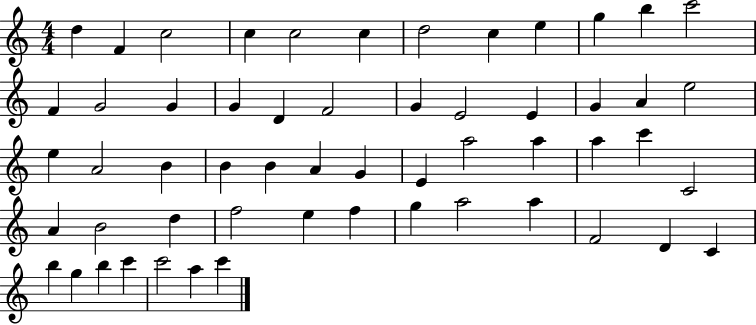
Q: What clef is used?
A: treble